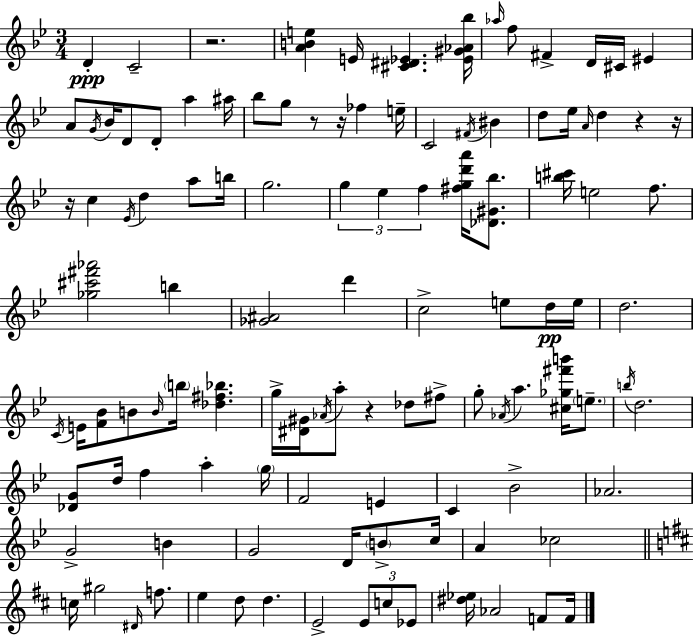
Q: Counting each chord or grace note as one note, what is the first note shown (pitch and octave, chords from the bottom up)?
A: D4